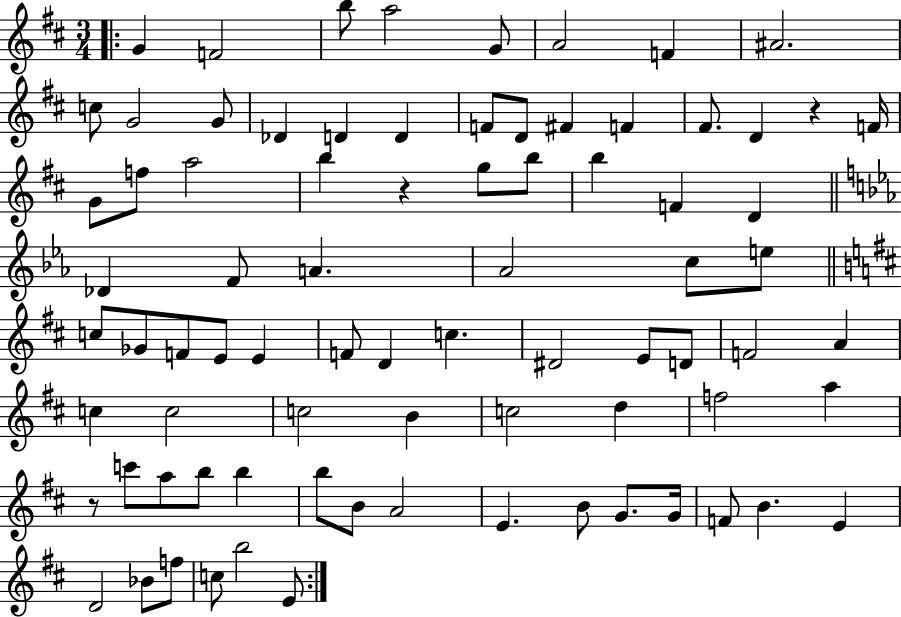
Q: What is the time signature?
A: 3/4